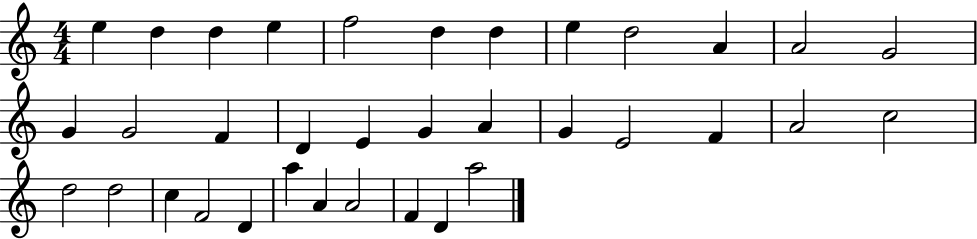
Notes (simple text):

E5/q D5/q D5/q E5/q F5/h D5/q D5/q E5/q D5/h A4/q A4/h G4/h G4/q G4/h F4/q D4/q E4/q G4/q A4/q G4/q E4/h F4/q A4/h C5/h D5/h D5/h C5/q F4/h D4/q A5/q A4/q A4/h F4/q D4/q A5/h